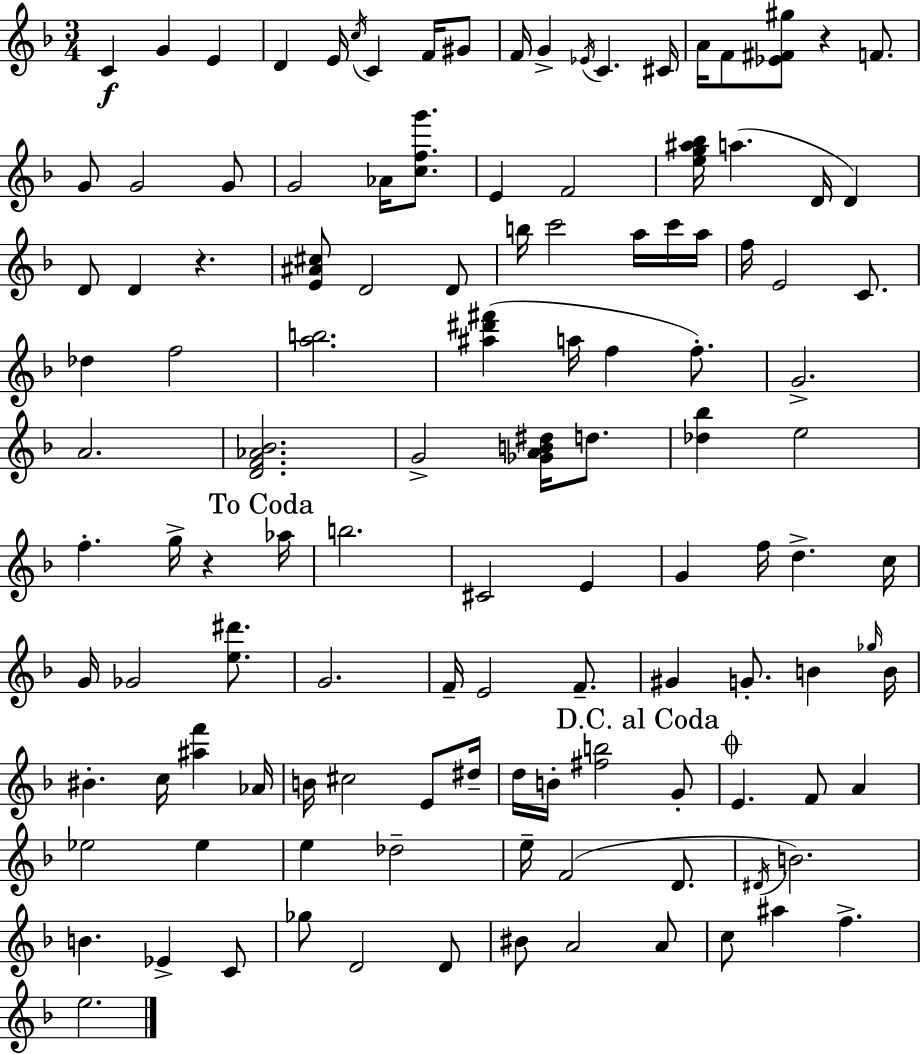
C4/q G4/q E4/q D4/q E4/s {C5/s} C4/q F4/s G#4/e F4/s G4/q {Eb4/s} C4/q. C#4/s A4/s F4/e [Eb4,F#4,G#5]/e R/q F4/e. G4/e G4/h G4/e G4/h Ab4/s [C5,F5,G6]/e. E4/q F4/h [E5,G5,A#5,Bb5]/s A5/q. D4/s D4/q D4/e D4/q R/q. [E4,A#4,C#5]/e D4/h D4/e B5/s C6/h A5/s C6/s A5/s F5/s E4/h C4/e. Db5/q F5/h [A5,B5]/h. [A#5,D#6,F#6]/q A5/s F5/q F5/e. G4/h. A4/h. [D4,F4,Ab4,Bb4]/h. G4/h [Gb4,A4,B4,D#5]/s D5/e. [Db5,Bb5]/q E5/h F5/q. G5/s R/q Ab5/s B5/h. C#4/h E4/q G4/q F5/s D5/q. C5/s G4/s Gb4/h [E5,D#6]/e. G4/h. F4/s E4/h F4/e. G#4/q G4/e. B4/q {Gb5/s} B4/s B#4/q. C5/s [A#5,F6]/q Ab4/s B4/s C#5/h E4/e D#5/s D5/s B4/s [F#5,B5]/h G4/e E4/q. F4/e A4/q Eb5/h Eb5/q E5/q Db5/h E5/s F4/h D4/e. {D#4/s} B4/h. B4/q. Eb4/q C4/e Gb5/e D4/h D4/e B#4/e A4/h A4/e C5/e A#5/q F5/q. E5/h.